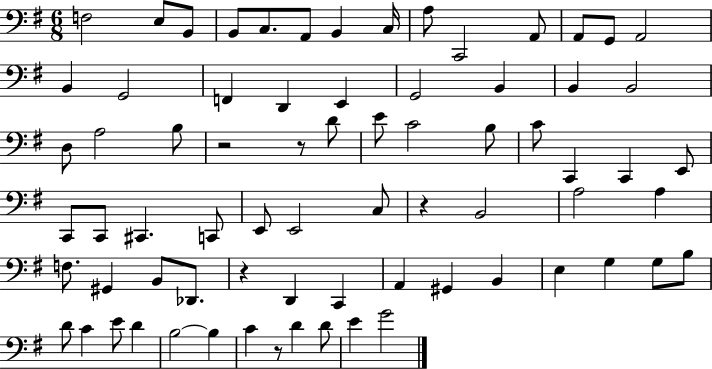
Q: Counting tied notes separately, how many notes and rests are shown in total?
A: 73